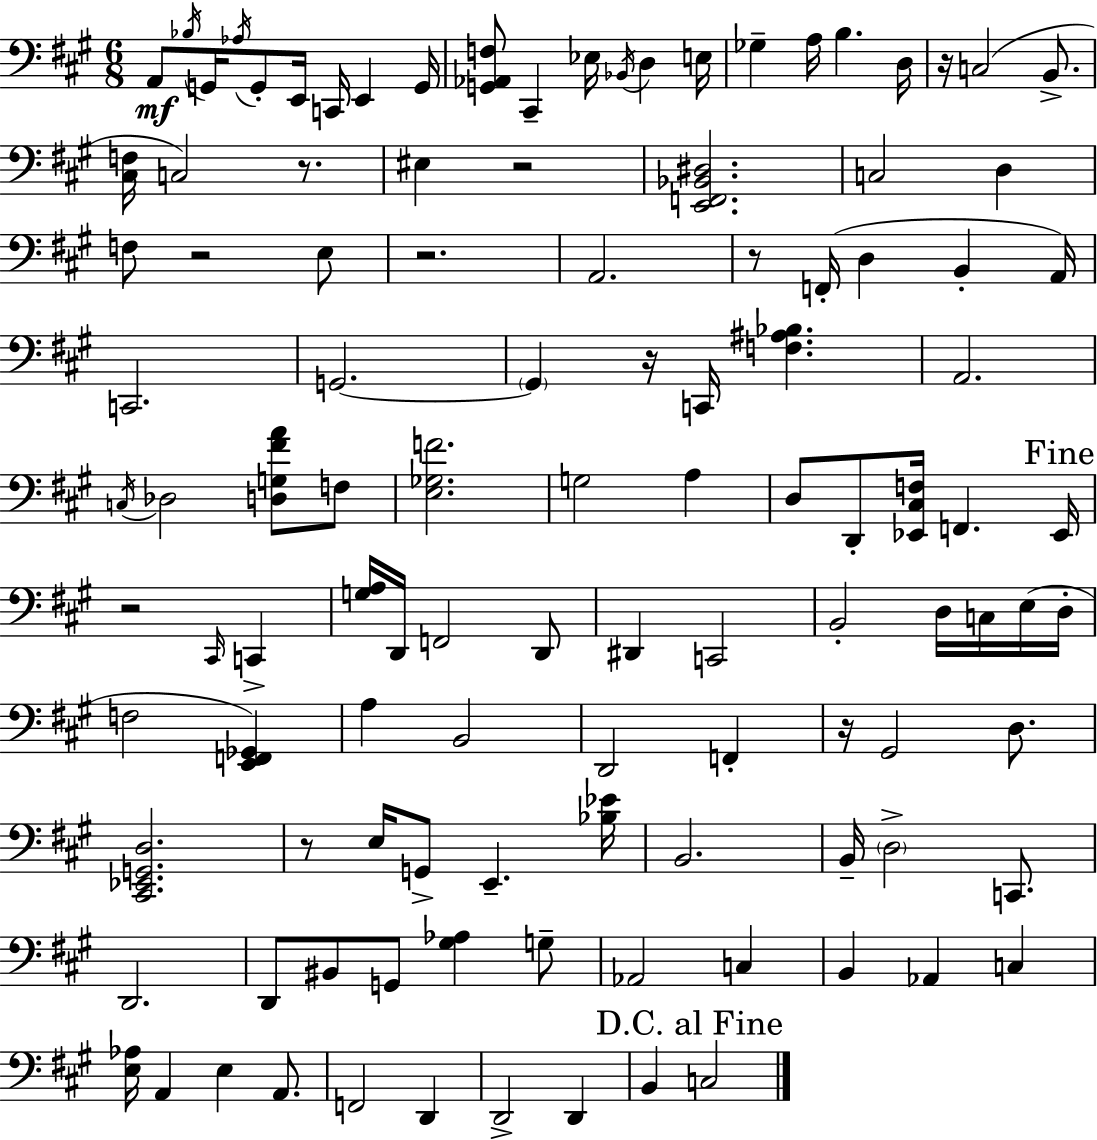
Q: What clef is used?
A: bass